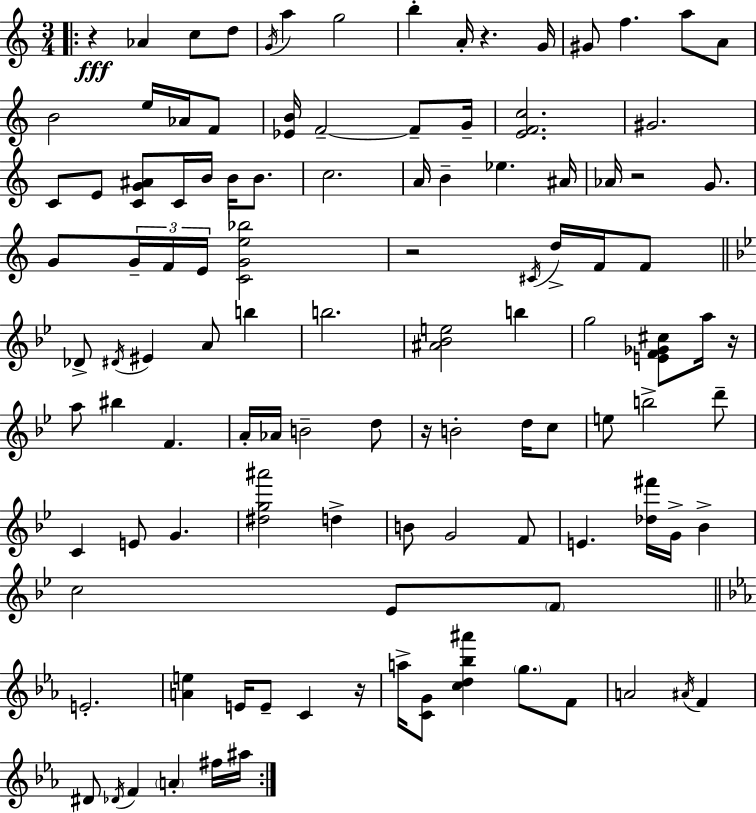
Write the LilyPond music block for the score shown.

{
  \clef treble
  \numericTimeSignature
  \time 3/4
  \key c \major
  \repeat volta 2 { \bar ".|:" r4\fff aes'4 c''8 d''8 | \acciaccatura { g'16 } a''4 g''2 | b''4-. a'16-. r4. g'16 | gis'8 f''4. a''8 a'8 | \break b'2 e''16 aes'16 f'8 | <ees' b'>16 f'2--~ f'8-- g'16-- | <e' f' c''>2. | gis'2. | \break c'8 e'8 <c' g' ais'>8 c'16 b'16 b'16 b'8. | c''2. | a'16 b'4-- ees''4. ais'16 | aes'16 r2 g'8. | \break g'8 \tuplet 3/2 { g'16-- f'16 e'16 } <c' g' e'' bes''>2 | r2 \acciaccatura { cis'16 } d''16-> f'16 f'8 | \bar "||" \break \key bes \major des'8-> \acciaccatura { dis'16 } eis'4 a'8 b''4 | b''2. | <ais' bes' e''>2 b''4 | g''2 <e' f' ges' cis''>8 a''16 r16 | \break a''8 bis''4 f'4. | a'16-. aes'16 b'2-- d''8 | r16 b'2-. d''16 c''8 | e''8 b''2-> d'''8-- | \break c'4 e'8 g'4. | <dis'' g'' ais'''>2 d''4-> | b'8 g'2 f'8 | e'4. <des'' fis'''>16 g'16-> bes'4-> | \break c''2 ees'8 \parenthesize f'8 | \bar "||" \break \key ees \major e'2.-. | <a' e''>4 e'16 e'8-- c'4 r16 | a''16-> <c' g'>8 <c'' d'' bes'' ais'''>4 \parenthesize g''8. f'8 | a'2 \acciaccatura { ais'16 } f'4 | \break dis'8 \acciaccatura { des'16 } f'4 \parenthesize a'4-. fis''16 ais''16 | }
}